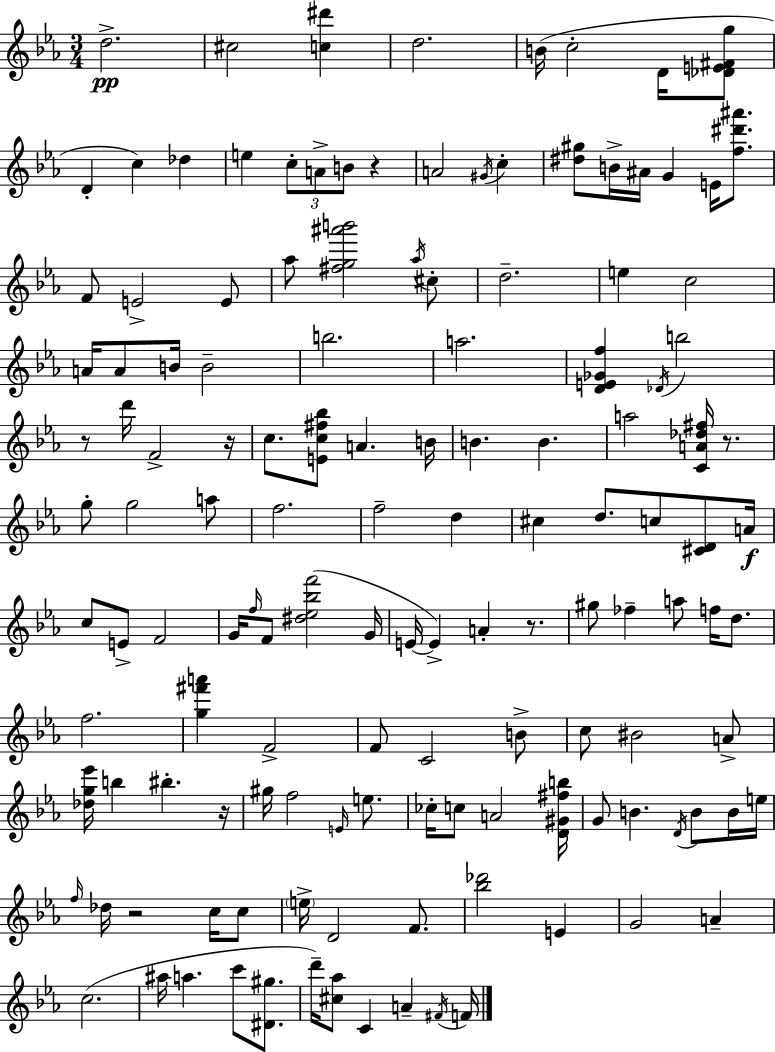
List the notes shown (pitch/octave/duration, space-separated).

D5/h. C#5/h [C5,D#6]/q D5/h. B4/s C5/h D4/s [Db4,E4,F#4,G5]/e D4/q C5/q Db5/q E5/q 3(C5/e A4/e B4/e) R/q A4/h {G#4/s} C5/q [D#5,G#5]/e B4/s A#4/s G4/q E4/s [F5,D#6,A#6]/e. F4/e E4/h E4/e Ab5/e [F#5,G5,A#6,B6]/h {Ab5/s} C#5/e D5/h. E5/q C5/h A4/s A4/e B4/s B4/h B5/h. A5/h. [D4,E4,Gb4,F5]/q {Db4/s} B5/h R/e D6/s F4/h R/s C5/e. [E4,C5,F#5,Bb5]/e A4/q. B4/s B4/q. B4/q. A5/h [C4,A4,Db5,F#5]/s R/e. G5/e G5/h A5/e F5/h. F5/h D5/q C#5/q D5/e. C5/e [C#4,D4]/e A4/s C5/e E4/e F4/h G4/s {F5/s} F4/e [D#5,Eb5,Bb5,F6]/h G4/s E4/s E4/q A4/q R/e. G#5/e Fb5/q A5/e F5/s D5/e. F5/h. [G5,F#6,A6]/q F4/h F4/e C4/h B4/e C5/e B#4/h A4/e [Db5,G5,Eb6]/s B5/q B#5/q. R/s G#5/s F5/h {E4/s} E5/e. Cb5/s C5/e A4/h [D4,G#4,F#5,B5]/s G4/e B4/q. {D4/s} B4/e B4/s E5/s {F5/s} Db5/s R/h C5/s C5/e E5/s D4/h F4/e. [Bb5,Db6]/h E4/q G4/h A4/q C5/h. A#5/s A5/q. C6/e [D#4,G#5]/e. D6/s [C#5,Ab5]/e C4/q A4/q {F#4/s} F4/s